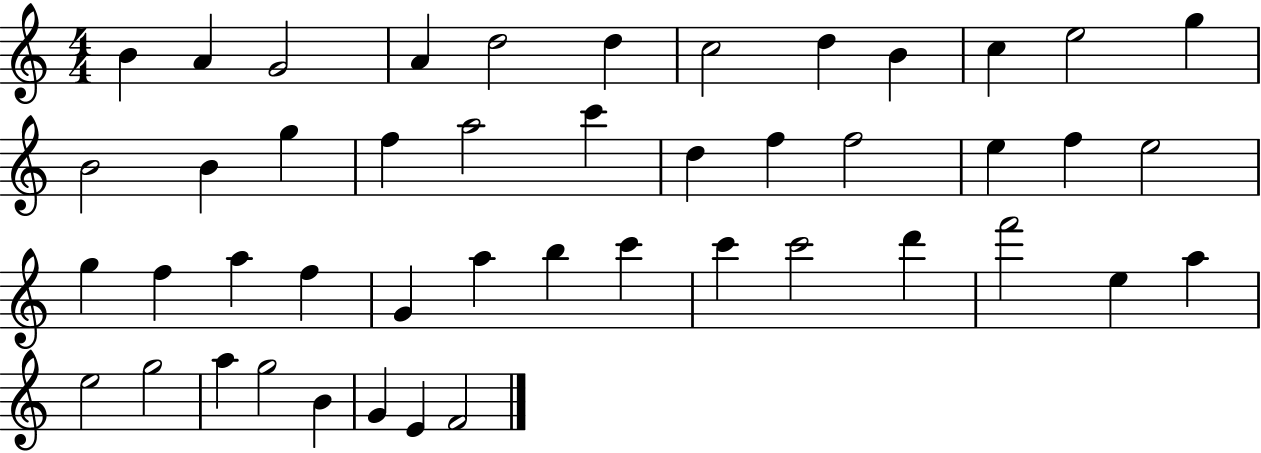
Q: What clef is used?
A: treble